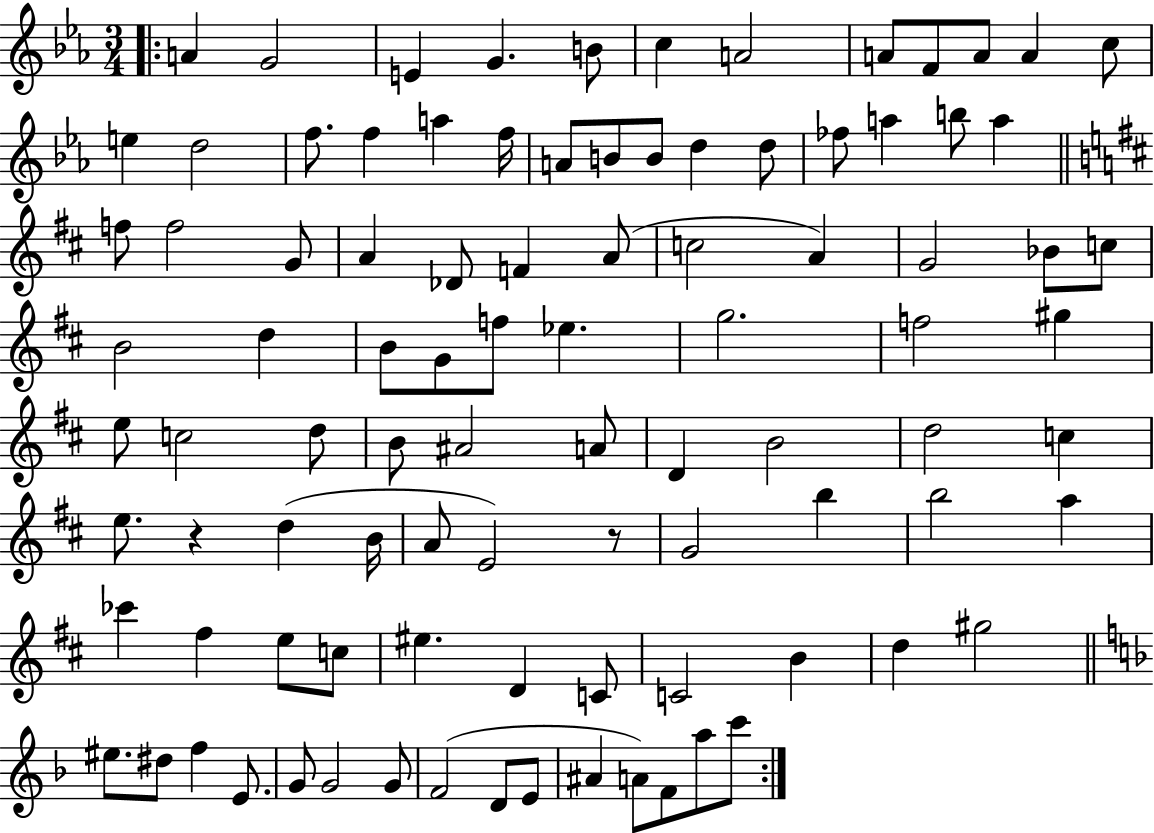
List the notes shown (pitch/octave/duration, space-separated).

A4/q G4/h E4/q G4/q. B4/e C5/q A4/h A4/e F4/e A4/e A4/q C5/e E5/q D5/h F5/e. F5/q A5/q F5/s A4/e B4/e B4/e D5/q D5/e Fb5/e A5/q B5/e A5/q F5/e F5/h G4/e A4/q Db4/e F4/q A4/e C5/h A4/q G4/h Bb4/e C5/e B4/h D5/q B4/e G4/e F5/e Eb5/q. G5/h. F5/h G#5/q E5/e C5/h D5/e B4/e A#4/h A4/e D4/q B4/h D5/h C5/q E5/e. R/q D5/q B4/s A4/e E4/h R/e G4/h B5/q B5/h A5/q Cb6/q F#5/q E5/e C5/e E#5/q. D4/q C4/e C4/h B4/q D5/q G#5/h E#5/e. D#5/e F5/q E4/e. G4/e G4/h G4/e F4/h D4/e E4/e A#4/q A4/e F4/e A5/e C6/e